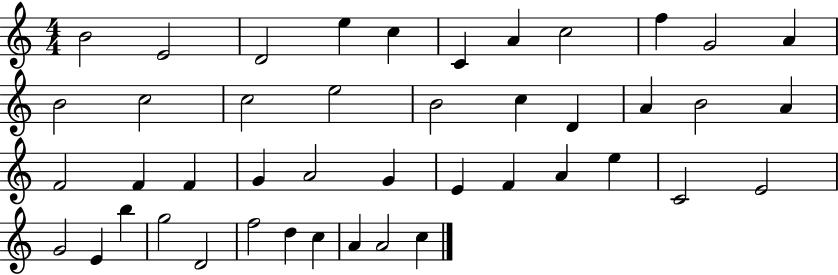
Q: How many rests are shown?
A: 0